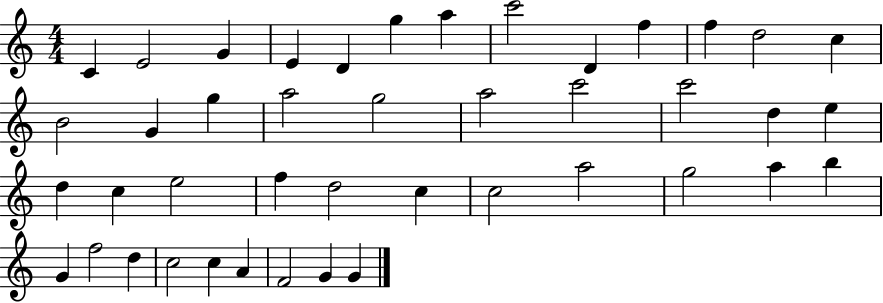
X:1
T:
M:4/4
L:1/8
K:C
C2 E4 G2 | E2 D2 g2 a2 | c'4 D2 f2 | f2 d4 c2 |
B4 G2 g2 | a4 g4 | a4 c'4 | c'4 d2 e2 |
d2 c2 e4 | f2 d4 c2 | c4 a4 | g4 a2 b2 |
G2 f4 d2 | c4 c2 A2 | F4 G2 G2 |]